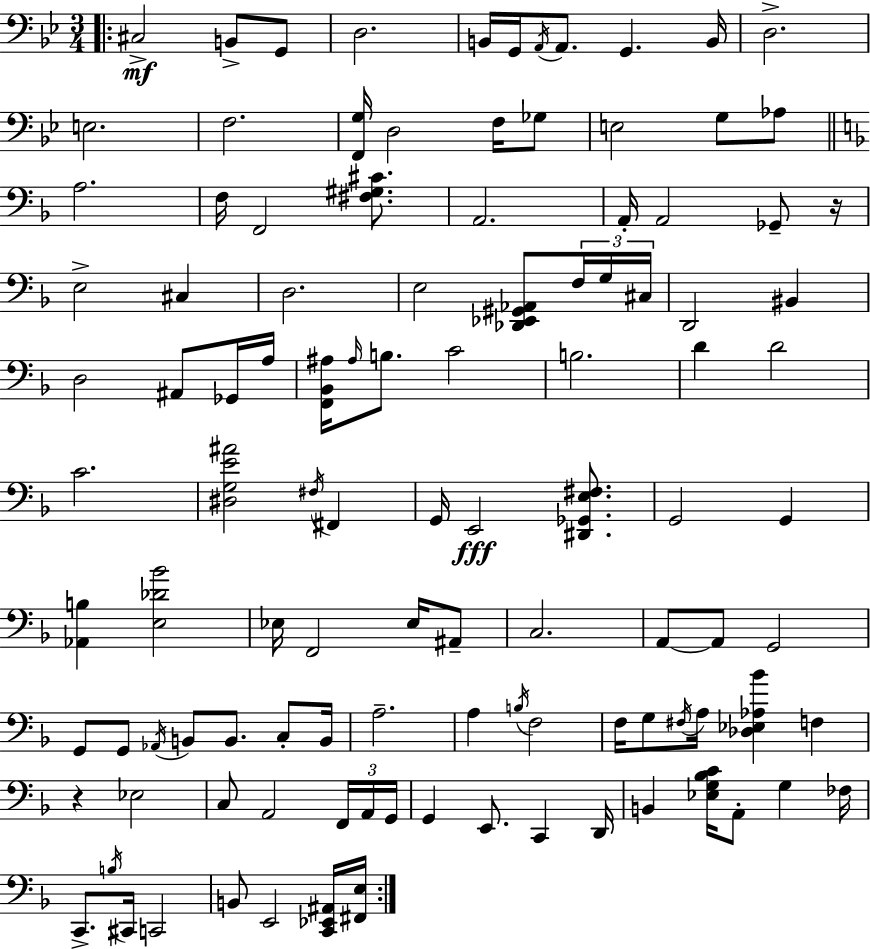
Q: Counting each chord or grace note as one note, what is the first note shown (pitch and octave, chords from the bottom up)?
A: C#3